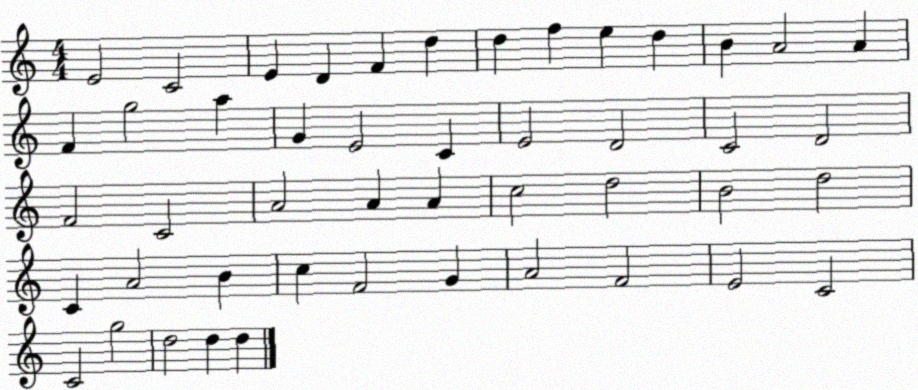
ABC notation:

X:1
T:
M:4/4
L:1/8
K:C
E4 C4 | E2 D2 F2 d2 | d2 f2 e2 d2 | B2 A4 A2 |
F2 g4 a2 | G2 E4 C2 | E4 D4 | C4 D4 |
F4 C4 | A4 A2 A2 | c4 d4 | B4 d4 |
C2 A4 B2 | c2 F4 G2 | A4 F4 | E4 C4 |
C4 g4 | d4 d2 d2 |]